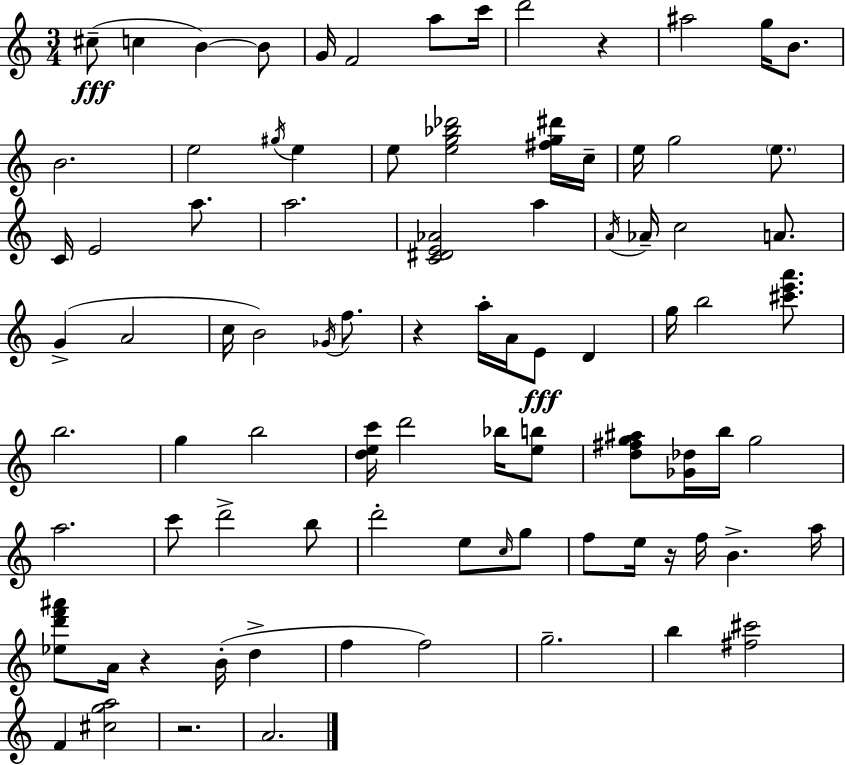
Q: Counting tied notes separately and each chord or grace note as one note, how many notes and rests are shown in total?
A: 87